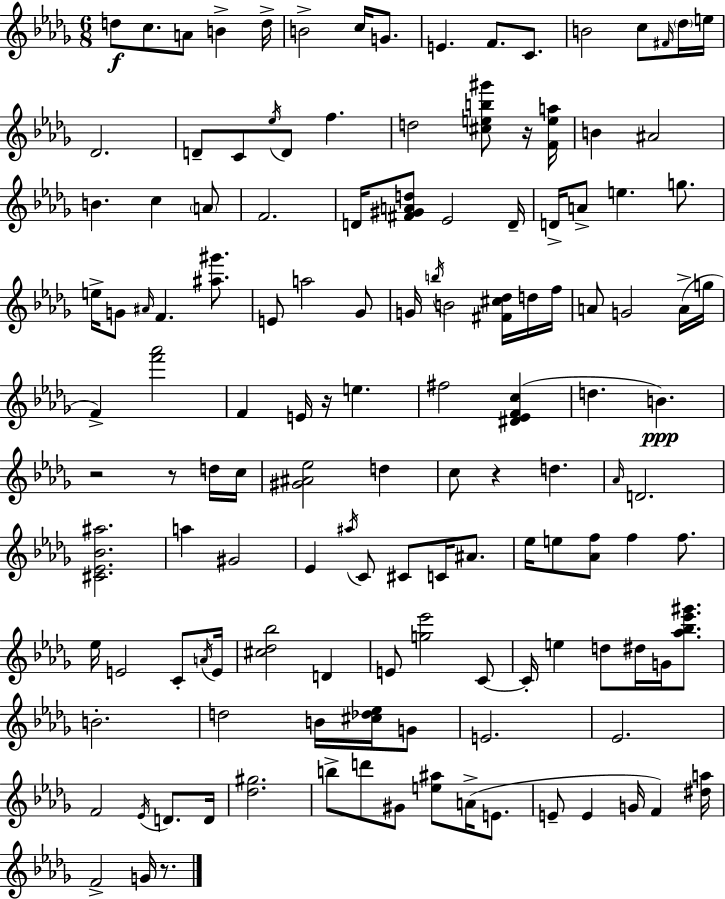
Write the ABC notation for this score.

X:1
T:
M:6/8
L:1/8
K:Bbm
!f!=d c3/2 =A !accent!=B2 !accent!=d/2 | !accent!=B4 c/2 =G3/2 | =E3 F3/2 C3/2 | =B4 c {^F/2} d/2 =e/2 |
D6 | !tenuto!=D C {/e/2} =D f3 | =d4 [^c=e=b^g'] z/2 [F=e=a]/2 | =B2 ^A4 |
=B3 c2 =A | F6 | =D/2 [^F^G=A=d] E4 !tenuto!=D/2 | !accent!=D/2 !accent!=A =e3 =g3/2 |
!accent!=e/2 =G {^A/2} F3 [^a^g']3/2 | =E =a4 G | =G/2 {/=b/2} =B4 [^F^cd]/2 =d/2 =f/2 | =A =G4 (!accent!=A/2 =g/2 |
!accent!F2) [f'a']4 | F2 =E/2 z/2 =e3 | ^f4 ([^DE=Fc]2 | =d3 !ppp!=B3) |
z4 z =d/2 c/2 | [^G^Ae]4 =d2 | c z2 =d3 | {A/2} =D6 |
[^CEB^a]6 | =a2 ^G4 | E2 {/^a/2} C ^C =C/2 ^A3/2 | e/2 =e [Af] f2 f3/2 |
e/2 =E4 .C {/=A/2} =E/2 | [^cdb]4 =D2 | =E [=g_e']4 C- | .C/2 =e2 =d ^d/2 =G/2 [ab_e'^g']3/2 |
.=B6 | =d4 =B/2 [^c_de]/2 =G | =E6 | E6 |
F4 {/E/2} =D3/2 =D/2 | [d^g]6 | !accent!=b =d' ^G [=e^a] (!accent!=A/2 =E3/2 | !tenuto!=E =E2 =G/2 F2) [^d=a]/2 |
!accent!F4 =G/2 z3/2 |]